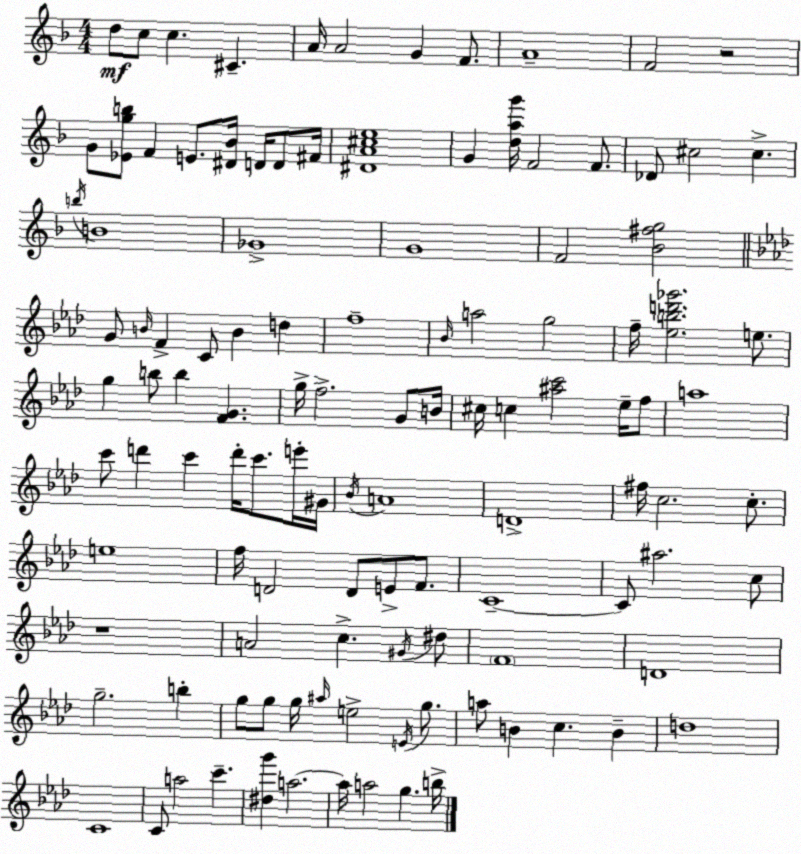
X:1
T:
M:4/4
L:1/8
K:Dm
!mf!d c c3 !tenuto!^C3 | A/2 A4 G2 F3/2 | !tenuto!A8 | F4 z4 |
G [_Eg=b] F2 =E3/2 [^D_B]/2 =D/2 =D ^F/2 | [^DA^ce]8 | G2 [dag']/2 F4 F3/2 | _D ^c4 !accent!^c3 |
{/=b/2} =B8 | !accent!_G8 | G8 | F4 [B^fg]4 ||
K:Fm
G {=B/2} !accent!F2 C =B2 =d2 | !tenuto!f8 | {B/2} =a4 g4 | !tenuto!f/2 [e=b=d'_g']6 =e3/2 |
g2 =b =b2 [FG]3 | !accent!g/2 !accent!f6 G =B/2 | ^c/2 =c2 [^a=c']4 !tenuto!e/2 f | =a8 |
c' =d'2 c'2 .=d'/2 c'3/2 .=e'/2 ^G/2 | {/B/2} =A8 | !accent!=D8 | ^f/2 c6 .c3/2 |
=e8 | f/2 =D4 =D !accent!=E F3/2 | !tenuto!C8- | C ^a6 c |
z8 | =A4 !accent!c3 {/^G/2} ^d | F8 | =D8 |
!tenuto!g6 .=b2 | g g g/2 {^a/2} !accent!=e4 {/=E/2} g3/2 | =a =B2 c3 !tenuto!=B2 | =d8 |
C8 | C =a4 !tenuto!c'3 | [^dg']2 =a6- | =a/2 =a4 g3 !accent!=b/2 |]